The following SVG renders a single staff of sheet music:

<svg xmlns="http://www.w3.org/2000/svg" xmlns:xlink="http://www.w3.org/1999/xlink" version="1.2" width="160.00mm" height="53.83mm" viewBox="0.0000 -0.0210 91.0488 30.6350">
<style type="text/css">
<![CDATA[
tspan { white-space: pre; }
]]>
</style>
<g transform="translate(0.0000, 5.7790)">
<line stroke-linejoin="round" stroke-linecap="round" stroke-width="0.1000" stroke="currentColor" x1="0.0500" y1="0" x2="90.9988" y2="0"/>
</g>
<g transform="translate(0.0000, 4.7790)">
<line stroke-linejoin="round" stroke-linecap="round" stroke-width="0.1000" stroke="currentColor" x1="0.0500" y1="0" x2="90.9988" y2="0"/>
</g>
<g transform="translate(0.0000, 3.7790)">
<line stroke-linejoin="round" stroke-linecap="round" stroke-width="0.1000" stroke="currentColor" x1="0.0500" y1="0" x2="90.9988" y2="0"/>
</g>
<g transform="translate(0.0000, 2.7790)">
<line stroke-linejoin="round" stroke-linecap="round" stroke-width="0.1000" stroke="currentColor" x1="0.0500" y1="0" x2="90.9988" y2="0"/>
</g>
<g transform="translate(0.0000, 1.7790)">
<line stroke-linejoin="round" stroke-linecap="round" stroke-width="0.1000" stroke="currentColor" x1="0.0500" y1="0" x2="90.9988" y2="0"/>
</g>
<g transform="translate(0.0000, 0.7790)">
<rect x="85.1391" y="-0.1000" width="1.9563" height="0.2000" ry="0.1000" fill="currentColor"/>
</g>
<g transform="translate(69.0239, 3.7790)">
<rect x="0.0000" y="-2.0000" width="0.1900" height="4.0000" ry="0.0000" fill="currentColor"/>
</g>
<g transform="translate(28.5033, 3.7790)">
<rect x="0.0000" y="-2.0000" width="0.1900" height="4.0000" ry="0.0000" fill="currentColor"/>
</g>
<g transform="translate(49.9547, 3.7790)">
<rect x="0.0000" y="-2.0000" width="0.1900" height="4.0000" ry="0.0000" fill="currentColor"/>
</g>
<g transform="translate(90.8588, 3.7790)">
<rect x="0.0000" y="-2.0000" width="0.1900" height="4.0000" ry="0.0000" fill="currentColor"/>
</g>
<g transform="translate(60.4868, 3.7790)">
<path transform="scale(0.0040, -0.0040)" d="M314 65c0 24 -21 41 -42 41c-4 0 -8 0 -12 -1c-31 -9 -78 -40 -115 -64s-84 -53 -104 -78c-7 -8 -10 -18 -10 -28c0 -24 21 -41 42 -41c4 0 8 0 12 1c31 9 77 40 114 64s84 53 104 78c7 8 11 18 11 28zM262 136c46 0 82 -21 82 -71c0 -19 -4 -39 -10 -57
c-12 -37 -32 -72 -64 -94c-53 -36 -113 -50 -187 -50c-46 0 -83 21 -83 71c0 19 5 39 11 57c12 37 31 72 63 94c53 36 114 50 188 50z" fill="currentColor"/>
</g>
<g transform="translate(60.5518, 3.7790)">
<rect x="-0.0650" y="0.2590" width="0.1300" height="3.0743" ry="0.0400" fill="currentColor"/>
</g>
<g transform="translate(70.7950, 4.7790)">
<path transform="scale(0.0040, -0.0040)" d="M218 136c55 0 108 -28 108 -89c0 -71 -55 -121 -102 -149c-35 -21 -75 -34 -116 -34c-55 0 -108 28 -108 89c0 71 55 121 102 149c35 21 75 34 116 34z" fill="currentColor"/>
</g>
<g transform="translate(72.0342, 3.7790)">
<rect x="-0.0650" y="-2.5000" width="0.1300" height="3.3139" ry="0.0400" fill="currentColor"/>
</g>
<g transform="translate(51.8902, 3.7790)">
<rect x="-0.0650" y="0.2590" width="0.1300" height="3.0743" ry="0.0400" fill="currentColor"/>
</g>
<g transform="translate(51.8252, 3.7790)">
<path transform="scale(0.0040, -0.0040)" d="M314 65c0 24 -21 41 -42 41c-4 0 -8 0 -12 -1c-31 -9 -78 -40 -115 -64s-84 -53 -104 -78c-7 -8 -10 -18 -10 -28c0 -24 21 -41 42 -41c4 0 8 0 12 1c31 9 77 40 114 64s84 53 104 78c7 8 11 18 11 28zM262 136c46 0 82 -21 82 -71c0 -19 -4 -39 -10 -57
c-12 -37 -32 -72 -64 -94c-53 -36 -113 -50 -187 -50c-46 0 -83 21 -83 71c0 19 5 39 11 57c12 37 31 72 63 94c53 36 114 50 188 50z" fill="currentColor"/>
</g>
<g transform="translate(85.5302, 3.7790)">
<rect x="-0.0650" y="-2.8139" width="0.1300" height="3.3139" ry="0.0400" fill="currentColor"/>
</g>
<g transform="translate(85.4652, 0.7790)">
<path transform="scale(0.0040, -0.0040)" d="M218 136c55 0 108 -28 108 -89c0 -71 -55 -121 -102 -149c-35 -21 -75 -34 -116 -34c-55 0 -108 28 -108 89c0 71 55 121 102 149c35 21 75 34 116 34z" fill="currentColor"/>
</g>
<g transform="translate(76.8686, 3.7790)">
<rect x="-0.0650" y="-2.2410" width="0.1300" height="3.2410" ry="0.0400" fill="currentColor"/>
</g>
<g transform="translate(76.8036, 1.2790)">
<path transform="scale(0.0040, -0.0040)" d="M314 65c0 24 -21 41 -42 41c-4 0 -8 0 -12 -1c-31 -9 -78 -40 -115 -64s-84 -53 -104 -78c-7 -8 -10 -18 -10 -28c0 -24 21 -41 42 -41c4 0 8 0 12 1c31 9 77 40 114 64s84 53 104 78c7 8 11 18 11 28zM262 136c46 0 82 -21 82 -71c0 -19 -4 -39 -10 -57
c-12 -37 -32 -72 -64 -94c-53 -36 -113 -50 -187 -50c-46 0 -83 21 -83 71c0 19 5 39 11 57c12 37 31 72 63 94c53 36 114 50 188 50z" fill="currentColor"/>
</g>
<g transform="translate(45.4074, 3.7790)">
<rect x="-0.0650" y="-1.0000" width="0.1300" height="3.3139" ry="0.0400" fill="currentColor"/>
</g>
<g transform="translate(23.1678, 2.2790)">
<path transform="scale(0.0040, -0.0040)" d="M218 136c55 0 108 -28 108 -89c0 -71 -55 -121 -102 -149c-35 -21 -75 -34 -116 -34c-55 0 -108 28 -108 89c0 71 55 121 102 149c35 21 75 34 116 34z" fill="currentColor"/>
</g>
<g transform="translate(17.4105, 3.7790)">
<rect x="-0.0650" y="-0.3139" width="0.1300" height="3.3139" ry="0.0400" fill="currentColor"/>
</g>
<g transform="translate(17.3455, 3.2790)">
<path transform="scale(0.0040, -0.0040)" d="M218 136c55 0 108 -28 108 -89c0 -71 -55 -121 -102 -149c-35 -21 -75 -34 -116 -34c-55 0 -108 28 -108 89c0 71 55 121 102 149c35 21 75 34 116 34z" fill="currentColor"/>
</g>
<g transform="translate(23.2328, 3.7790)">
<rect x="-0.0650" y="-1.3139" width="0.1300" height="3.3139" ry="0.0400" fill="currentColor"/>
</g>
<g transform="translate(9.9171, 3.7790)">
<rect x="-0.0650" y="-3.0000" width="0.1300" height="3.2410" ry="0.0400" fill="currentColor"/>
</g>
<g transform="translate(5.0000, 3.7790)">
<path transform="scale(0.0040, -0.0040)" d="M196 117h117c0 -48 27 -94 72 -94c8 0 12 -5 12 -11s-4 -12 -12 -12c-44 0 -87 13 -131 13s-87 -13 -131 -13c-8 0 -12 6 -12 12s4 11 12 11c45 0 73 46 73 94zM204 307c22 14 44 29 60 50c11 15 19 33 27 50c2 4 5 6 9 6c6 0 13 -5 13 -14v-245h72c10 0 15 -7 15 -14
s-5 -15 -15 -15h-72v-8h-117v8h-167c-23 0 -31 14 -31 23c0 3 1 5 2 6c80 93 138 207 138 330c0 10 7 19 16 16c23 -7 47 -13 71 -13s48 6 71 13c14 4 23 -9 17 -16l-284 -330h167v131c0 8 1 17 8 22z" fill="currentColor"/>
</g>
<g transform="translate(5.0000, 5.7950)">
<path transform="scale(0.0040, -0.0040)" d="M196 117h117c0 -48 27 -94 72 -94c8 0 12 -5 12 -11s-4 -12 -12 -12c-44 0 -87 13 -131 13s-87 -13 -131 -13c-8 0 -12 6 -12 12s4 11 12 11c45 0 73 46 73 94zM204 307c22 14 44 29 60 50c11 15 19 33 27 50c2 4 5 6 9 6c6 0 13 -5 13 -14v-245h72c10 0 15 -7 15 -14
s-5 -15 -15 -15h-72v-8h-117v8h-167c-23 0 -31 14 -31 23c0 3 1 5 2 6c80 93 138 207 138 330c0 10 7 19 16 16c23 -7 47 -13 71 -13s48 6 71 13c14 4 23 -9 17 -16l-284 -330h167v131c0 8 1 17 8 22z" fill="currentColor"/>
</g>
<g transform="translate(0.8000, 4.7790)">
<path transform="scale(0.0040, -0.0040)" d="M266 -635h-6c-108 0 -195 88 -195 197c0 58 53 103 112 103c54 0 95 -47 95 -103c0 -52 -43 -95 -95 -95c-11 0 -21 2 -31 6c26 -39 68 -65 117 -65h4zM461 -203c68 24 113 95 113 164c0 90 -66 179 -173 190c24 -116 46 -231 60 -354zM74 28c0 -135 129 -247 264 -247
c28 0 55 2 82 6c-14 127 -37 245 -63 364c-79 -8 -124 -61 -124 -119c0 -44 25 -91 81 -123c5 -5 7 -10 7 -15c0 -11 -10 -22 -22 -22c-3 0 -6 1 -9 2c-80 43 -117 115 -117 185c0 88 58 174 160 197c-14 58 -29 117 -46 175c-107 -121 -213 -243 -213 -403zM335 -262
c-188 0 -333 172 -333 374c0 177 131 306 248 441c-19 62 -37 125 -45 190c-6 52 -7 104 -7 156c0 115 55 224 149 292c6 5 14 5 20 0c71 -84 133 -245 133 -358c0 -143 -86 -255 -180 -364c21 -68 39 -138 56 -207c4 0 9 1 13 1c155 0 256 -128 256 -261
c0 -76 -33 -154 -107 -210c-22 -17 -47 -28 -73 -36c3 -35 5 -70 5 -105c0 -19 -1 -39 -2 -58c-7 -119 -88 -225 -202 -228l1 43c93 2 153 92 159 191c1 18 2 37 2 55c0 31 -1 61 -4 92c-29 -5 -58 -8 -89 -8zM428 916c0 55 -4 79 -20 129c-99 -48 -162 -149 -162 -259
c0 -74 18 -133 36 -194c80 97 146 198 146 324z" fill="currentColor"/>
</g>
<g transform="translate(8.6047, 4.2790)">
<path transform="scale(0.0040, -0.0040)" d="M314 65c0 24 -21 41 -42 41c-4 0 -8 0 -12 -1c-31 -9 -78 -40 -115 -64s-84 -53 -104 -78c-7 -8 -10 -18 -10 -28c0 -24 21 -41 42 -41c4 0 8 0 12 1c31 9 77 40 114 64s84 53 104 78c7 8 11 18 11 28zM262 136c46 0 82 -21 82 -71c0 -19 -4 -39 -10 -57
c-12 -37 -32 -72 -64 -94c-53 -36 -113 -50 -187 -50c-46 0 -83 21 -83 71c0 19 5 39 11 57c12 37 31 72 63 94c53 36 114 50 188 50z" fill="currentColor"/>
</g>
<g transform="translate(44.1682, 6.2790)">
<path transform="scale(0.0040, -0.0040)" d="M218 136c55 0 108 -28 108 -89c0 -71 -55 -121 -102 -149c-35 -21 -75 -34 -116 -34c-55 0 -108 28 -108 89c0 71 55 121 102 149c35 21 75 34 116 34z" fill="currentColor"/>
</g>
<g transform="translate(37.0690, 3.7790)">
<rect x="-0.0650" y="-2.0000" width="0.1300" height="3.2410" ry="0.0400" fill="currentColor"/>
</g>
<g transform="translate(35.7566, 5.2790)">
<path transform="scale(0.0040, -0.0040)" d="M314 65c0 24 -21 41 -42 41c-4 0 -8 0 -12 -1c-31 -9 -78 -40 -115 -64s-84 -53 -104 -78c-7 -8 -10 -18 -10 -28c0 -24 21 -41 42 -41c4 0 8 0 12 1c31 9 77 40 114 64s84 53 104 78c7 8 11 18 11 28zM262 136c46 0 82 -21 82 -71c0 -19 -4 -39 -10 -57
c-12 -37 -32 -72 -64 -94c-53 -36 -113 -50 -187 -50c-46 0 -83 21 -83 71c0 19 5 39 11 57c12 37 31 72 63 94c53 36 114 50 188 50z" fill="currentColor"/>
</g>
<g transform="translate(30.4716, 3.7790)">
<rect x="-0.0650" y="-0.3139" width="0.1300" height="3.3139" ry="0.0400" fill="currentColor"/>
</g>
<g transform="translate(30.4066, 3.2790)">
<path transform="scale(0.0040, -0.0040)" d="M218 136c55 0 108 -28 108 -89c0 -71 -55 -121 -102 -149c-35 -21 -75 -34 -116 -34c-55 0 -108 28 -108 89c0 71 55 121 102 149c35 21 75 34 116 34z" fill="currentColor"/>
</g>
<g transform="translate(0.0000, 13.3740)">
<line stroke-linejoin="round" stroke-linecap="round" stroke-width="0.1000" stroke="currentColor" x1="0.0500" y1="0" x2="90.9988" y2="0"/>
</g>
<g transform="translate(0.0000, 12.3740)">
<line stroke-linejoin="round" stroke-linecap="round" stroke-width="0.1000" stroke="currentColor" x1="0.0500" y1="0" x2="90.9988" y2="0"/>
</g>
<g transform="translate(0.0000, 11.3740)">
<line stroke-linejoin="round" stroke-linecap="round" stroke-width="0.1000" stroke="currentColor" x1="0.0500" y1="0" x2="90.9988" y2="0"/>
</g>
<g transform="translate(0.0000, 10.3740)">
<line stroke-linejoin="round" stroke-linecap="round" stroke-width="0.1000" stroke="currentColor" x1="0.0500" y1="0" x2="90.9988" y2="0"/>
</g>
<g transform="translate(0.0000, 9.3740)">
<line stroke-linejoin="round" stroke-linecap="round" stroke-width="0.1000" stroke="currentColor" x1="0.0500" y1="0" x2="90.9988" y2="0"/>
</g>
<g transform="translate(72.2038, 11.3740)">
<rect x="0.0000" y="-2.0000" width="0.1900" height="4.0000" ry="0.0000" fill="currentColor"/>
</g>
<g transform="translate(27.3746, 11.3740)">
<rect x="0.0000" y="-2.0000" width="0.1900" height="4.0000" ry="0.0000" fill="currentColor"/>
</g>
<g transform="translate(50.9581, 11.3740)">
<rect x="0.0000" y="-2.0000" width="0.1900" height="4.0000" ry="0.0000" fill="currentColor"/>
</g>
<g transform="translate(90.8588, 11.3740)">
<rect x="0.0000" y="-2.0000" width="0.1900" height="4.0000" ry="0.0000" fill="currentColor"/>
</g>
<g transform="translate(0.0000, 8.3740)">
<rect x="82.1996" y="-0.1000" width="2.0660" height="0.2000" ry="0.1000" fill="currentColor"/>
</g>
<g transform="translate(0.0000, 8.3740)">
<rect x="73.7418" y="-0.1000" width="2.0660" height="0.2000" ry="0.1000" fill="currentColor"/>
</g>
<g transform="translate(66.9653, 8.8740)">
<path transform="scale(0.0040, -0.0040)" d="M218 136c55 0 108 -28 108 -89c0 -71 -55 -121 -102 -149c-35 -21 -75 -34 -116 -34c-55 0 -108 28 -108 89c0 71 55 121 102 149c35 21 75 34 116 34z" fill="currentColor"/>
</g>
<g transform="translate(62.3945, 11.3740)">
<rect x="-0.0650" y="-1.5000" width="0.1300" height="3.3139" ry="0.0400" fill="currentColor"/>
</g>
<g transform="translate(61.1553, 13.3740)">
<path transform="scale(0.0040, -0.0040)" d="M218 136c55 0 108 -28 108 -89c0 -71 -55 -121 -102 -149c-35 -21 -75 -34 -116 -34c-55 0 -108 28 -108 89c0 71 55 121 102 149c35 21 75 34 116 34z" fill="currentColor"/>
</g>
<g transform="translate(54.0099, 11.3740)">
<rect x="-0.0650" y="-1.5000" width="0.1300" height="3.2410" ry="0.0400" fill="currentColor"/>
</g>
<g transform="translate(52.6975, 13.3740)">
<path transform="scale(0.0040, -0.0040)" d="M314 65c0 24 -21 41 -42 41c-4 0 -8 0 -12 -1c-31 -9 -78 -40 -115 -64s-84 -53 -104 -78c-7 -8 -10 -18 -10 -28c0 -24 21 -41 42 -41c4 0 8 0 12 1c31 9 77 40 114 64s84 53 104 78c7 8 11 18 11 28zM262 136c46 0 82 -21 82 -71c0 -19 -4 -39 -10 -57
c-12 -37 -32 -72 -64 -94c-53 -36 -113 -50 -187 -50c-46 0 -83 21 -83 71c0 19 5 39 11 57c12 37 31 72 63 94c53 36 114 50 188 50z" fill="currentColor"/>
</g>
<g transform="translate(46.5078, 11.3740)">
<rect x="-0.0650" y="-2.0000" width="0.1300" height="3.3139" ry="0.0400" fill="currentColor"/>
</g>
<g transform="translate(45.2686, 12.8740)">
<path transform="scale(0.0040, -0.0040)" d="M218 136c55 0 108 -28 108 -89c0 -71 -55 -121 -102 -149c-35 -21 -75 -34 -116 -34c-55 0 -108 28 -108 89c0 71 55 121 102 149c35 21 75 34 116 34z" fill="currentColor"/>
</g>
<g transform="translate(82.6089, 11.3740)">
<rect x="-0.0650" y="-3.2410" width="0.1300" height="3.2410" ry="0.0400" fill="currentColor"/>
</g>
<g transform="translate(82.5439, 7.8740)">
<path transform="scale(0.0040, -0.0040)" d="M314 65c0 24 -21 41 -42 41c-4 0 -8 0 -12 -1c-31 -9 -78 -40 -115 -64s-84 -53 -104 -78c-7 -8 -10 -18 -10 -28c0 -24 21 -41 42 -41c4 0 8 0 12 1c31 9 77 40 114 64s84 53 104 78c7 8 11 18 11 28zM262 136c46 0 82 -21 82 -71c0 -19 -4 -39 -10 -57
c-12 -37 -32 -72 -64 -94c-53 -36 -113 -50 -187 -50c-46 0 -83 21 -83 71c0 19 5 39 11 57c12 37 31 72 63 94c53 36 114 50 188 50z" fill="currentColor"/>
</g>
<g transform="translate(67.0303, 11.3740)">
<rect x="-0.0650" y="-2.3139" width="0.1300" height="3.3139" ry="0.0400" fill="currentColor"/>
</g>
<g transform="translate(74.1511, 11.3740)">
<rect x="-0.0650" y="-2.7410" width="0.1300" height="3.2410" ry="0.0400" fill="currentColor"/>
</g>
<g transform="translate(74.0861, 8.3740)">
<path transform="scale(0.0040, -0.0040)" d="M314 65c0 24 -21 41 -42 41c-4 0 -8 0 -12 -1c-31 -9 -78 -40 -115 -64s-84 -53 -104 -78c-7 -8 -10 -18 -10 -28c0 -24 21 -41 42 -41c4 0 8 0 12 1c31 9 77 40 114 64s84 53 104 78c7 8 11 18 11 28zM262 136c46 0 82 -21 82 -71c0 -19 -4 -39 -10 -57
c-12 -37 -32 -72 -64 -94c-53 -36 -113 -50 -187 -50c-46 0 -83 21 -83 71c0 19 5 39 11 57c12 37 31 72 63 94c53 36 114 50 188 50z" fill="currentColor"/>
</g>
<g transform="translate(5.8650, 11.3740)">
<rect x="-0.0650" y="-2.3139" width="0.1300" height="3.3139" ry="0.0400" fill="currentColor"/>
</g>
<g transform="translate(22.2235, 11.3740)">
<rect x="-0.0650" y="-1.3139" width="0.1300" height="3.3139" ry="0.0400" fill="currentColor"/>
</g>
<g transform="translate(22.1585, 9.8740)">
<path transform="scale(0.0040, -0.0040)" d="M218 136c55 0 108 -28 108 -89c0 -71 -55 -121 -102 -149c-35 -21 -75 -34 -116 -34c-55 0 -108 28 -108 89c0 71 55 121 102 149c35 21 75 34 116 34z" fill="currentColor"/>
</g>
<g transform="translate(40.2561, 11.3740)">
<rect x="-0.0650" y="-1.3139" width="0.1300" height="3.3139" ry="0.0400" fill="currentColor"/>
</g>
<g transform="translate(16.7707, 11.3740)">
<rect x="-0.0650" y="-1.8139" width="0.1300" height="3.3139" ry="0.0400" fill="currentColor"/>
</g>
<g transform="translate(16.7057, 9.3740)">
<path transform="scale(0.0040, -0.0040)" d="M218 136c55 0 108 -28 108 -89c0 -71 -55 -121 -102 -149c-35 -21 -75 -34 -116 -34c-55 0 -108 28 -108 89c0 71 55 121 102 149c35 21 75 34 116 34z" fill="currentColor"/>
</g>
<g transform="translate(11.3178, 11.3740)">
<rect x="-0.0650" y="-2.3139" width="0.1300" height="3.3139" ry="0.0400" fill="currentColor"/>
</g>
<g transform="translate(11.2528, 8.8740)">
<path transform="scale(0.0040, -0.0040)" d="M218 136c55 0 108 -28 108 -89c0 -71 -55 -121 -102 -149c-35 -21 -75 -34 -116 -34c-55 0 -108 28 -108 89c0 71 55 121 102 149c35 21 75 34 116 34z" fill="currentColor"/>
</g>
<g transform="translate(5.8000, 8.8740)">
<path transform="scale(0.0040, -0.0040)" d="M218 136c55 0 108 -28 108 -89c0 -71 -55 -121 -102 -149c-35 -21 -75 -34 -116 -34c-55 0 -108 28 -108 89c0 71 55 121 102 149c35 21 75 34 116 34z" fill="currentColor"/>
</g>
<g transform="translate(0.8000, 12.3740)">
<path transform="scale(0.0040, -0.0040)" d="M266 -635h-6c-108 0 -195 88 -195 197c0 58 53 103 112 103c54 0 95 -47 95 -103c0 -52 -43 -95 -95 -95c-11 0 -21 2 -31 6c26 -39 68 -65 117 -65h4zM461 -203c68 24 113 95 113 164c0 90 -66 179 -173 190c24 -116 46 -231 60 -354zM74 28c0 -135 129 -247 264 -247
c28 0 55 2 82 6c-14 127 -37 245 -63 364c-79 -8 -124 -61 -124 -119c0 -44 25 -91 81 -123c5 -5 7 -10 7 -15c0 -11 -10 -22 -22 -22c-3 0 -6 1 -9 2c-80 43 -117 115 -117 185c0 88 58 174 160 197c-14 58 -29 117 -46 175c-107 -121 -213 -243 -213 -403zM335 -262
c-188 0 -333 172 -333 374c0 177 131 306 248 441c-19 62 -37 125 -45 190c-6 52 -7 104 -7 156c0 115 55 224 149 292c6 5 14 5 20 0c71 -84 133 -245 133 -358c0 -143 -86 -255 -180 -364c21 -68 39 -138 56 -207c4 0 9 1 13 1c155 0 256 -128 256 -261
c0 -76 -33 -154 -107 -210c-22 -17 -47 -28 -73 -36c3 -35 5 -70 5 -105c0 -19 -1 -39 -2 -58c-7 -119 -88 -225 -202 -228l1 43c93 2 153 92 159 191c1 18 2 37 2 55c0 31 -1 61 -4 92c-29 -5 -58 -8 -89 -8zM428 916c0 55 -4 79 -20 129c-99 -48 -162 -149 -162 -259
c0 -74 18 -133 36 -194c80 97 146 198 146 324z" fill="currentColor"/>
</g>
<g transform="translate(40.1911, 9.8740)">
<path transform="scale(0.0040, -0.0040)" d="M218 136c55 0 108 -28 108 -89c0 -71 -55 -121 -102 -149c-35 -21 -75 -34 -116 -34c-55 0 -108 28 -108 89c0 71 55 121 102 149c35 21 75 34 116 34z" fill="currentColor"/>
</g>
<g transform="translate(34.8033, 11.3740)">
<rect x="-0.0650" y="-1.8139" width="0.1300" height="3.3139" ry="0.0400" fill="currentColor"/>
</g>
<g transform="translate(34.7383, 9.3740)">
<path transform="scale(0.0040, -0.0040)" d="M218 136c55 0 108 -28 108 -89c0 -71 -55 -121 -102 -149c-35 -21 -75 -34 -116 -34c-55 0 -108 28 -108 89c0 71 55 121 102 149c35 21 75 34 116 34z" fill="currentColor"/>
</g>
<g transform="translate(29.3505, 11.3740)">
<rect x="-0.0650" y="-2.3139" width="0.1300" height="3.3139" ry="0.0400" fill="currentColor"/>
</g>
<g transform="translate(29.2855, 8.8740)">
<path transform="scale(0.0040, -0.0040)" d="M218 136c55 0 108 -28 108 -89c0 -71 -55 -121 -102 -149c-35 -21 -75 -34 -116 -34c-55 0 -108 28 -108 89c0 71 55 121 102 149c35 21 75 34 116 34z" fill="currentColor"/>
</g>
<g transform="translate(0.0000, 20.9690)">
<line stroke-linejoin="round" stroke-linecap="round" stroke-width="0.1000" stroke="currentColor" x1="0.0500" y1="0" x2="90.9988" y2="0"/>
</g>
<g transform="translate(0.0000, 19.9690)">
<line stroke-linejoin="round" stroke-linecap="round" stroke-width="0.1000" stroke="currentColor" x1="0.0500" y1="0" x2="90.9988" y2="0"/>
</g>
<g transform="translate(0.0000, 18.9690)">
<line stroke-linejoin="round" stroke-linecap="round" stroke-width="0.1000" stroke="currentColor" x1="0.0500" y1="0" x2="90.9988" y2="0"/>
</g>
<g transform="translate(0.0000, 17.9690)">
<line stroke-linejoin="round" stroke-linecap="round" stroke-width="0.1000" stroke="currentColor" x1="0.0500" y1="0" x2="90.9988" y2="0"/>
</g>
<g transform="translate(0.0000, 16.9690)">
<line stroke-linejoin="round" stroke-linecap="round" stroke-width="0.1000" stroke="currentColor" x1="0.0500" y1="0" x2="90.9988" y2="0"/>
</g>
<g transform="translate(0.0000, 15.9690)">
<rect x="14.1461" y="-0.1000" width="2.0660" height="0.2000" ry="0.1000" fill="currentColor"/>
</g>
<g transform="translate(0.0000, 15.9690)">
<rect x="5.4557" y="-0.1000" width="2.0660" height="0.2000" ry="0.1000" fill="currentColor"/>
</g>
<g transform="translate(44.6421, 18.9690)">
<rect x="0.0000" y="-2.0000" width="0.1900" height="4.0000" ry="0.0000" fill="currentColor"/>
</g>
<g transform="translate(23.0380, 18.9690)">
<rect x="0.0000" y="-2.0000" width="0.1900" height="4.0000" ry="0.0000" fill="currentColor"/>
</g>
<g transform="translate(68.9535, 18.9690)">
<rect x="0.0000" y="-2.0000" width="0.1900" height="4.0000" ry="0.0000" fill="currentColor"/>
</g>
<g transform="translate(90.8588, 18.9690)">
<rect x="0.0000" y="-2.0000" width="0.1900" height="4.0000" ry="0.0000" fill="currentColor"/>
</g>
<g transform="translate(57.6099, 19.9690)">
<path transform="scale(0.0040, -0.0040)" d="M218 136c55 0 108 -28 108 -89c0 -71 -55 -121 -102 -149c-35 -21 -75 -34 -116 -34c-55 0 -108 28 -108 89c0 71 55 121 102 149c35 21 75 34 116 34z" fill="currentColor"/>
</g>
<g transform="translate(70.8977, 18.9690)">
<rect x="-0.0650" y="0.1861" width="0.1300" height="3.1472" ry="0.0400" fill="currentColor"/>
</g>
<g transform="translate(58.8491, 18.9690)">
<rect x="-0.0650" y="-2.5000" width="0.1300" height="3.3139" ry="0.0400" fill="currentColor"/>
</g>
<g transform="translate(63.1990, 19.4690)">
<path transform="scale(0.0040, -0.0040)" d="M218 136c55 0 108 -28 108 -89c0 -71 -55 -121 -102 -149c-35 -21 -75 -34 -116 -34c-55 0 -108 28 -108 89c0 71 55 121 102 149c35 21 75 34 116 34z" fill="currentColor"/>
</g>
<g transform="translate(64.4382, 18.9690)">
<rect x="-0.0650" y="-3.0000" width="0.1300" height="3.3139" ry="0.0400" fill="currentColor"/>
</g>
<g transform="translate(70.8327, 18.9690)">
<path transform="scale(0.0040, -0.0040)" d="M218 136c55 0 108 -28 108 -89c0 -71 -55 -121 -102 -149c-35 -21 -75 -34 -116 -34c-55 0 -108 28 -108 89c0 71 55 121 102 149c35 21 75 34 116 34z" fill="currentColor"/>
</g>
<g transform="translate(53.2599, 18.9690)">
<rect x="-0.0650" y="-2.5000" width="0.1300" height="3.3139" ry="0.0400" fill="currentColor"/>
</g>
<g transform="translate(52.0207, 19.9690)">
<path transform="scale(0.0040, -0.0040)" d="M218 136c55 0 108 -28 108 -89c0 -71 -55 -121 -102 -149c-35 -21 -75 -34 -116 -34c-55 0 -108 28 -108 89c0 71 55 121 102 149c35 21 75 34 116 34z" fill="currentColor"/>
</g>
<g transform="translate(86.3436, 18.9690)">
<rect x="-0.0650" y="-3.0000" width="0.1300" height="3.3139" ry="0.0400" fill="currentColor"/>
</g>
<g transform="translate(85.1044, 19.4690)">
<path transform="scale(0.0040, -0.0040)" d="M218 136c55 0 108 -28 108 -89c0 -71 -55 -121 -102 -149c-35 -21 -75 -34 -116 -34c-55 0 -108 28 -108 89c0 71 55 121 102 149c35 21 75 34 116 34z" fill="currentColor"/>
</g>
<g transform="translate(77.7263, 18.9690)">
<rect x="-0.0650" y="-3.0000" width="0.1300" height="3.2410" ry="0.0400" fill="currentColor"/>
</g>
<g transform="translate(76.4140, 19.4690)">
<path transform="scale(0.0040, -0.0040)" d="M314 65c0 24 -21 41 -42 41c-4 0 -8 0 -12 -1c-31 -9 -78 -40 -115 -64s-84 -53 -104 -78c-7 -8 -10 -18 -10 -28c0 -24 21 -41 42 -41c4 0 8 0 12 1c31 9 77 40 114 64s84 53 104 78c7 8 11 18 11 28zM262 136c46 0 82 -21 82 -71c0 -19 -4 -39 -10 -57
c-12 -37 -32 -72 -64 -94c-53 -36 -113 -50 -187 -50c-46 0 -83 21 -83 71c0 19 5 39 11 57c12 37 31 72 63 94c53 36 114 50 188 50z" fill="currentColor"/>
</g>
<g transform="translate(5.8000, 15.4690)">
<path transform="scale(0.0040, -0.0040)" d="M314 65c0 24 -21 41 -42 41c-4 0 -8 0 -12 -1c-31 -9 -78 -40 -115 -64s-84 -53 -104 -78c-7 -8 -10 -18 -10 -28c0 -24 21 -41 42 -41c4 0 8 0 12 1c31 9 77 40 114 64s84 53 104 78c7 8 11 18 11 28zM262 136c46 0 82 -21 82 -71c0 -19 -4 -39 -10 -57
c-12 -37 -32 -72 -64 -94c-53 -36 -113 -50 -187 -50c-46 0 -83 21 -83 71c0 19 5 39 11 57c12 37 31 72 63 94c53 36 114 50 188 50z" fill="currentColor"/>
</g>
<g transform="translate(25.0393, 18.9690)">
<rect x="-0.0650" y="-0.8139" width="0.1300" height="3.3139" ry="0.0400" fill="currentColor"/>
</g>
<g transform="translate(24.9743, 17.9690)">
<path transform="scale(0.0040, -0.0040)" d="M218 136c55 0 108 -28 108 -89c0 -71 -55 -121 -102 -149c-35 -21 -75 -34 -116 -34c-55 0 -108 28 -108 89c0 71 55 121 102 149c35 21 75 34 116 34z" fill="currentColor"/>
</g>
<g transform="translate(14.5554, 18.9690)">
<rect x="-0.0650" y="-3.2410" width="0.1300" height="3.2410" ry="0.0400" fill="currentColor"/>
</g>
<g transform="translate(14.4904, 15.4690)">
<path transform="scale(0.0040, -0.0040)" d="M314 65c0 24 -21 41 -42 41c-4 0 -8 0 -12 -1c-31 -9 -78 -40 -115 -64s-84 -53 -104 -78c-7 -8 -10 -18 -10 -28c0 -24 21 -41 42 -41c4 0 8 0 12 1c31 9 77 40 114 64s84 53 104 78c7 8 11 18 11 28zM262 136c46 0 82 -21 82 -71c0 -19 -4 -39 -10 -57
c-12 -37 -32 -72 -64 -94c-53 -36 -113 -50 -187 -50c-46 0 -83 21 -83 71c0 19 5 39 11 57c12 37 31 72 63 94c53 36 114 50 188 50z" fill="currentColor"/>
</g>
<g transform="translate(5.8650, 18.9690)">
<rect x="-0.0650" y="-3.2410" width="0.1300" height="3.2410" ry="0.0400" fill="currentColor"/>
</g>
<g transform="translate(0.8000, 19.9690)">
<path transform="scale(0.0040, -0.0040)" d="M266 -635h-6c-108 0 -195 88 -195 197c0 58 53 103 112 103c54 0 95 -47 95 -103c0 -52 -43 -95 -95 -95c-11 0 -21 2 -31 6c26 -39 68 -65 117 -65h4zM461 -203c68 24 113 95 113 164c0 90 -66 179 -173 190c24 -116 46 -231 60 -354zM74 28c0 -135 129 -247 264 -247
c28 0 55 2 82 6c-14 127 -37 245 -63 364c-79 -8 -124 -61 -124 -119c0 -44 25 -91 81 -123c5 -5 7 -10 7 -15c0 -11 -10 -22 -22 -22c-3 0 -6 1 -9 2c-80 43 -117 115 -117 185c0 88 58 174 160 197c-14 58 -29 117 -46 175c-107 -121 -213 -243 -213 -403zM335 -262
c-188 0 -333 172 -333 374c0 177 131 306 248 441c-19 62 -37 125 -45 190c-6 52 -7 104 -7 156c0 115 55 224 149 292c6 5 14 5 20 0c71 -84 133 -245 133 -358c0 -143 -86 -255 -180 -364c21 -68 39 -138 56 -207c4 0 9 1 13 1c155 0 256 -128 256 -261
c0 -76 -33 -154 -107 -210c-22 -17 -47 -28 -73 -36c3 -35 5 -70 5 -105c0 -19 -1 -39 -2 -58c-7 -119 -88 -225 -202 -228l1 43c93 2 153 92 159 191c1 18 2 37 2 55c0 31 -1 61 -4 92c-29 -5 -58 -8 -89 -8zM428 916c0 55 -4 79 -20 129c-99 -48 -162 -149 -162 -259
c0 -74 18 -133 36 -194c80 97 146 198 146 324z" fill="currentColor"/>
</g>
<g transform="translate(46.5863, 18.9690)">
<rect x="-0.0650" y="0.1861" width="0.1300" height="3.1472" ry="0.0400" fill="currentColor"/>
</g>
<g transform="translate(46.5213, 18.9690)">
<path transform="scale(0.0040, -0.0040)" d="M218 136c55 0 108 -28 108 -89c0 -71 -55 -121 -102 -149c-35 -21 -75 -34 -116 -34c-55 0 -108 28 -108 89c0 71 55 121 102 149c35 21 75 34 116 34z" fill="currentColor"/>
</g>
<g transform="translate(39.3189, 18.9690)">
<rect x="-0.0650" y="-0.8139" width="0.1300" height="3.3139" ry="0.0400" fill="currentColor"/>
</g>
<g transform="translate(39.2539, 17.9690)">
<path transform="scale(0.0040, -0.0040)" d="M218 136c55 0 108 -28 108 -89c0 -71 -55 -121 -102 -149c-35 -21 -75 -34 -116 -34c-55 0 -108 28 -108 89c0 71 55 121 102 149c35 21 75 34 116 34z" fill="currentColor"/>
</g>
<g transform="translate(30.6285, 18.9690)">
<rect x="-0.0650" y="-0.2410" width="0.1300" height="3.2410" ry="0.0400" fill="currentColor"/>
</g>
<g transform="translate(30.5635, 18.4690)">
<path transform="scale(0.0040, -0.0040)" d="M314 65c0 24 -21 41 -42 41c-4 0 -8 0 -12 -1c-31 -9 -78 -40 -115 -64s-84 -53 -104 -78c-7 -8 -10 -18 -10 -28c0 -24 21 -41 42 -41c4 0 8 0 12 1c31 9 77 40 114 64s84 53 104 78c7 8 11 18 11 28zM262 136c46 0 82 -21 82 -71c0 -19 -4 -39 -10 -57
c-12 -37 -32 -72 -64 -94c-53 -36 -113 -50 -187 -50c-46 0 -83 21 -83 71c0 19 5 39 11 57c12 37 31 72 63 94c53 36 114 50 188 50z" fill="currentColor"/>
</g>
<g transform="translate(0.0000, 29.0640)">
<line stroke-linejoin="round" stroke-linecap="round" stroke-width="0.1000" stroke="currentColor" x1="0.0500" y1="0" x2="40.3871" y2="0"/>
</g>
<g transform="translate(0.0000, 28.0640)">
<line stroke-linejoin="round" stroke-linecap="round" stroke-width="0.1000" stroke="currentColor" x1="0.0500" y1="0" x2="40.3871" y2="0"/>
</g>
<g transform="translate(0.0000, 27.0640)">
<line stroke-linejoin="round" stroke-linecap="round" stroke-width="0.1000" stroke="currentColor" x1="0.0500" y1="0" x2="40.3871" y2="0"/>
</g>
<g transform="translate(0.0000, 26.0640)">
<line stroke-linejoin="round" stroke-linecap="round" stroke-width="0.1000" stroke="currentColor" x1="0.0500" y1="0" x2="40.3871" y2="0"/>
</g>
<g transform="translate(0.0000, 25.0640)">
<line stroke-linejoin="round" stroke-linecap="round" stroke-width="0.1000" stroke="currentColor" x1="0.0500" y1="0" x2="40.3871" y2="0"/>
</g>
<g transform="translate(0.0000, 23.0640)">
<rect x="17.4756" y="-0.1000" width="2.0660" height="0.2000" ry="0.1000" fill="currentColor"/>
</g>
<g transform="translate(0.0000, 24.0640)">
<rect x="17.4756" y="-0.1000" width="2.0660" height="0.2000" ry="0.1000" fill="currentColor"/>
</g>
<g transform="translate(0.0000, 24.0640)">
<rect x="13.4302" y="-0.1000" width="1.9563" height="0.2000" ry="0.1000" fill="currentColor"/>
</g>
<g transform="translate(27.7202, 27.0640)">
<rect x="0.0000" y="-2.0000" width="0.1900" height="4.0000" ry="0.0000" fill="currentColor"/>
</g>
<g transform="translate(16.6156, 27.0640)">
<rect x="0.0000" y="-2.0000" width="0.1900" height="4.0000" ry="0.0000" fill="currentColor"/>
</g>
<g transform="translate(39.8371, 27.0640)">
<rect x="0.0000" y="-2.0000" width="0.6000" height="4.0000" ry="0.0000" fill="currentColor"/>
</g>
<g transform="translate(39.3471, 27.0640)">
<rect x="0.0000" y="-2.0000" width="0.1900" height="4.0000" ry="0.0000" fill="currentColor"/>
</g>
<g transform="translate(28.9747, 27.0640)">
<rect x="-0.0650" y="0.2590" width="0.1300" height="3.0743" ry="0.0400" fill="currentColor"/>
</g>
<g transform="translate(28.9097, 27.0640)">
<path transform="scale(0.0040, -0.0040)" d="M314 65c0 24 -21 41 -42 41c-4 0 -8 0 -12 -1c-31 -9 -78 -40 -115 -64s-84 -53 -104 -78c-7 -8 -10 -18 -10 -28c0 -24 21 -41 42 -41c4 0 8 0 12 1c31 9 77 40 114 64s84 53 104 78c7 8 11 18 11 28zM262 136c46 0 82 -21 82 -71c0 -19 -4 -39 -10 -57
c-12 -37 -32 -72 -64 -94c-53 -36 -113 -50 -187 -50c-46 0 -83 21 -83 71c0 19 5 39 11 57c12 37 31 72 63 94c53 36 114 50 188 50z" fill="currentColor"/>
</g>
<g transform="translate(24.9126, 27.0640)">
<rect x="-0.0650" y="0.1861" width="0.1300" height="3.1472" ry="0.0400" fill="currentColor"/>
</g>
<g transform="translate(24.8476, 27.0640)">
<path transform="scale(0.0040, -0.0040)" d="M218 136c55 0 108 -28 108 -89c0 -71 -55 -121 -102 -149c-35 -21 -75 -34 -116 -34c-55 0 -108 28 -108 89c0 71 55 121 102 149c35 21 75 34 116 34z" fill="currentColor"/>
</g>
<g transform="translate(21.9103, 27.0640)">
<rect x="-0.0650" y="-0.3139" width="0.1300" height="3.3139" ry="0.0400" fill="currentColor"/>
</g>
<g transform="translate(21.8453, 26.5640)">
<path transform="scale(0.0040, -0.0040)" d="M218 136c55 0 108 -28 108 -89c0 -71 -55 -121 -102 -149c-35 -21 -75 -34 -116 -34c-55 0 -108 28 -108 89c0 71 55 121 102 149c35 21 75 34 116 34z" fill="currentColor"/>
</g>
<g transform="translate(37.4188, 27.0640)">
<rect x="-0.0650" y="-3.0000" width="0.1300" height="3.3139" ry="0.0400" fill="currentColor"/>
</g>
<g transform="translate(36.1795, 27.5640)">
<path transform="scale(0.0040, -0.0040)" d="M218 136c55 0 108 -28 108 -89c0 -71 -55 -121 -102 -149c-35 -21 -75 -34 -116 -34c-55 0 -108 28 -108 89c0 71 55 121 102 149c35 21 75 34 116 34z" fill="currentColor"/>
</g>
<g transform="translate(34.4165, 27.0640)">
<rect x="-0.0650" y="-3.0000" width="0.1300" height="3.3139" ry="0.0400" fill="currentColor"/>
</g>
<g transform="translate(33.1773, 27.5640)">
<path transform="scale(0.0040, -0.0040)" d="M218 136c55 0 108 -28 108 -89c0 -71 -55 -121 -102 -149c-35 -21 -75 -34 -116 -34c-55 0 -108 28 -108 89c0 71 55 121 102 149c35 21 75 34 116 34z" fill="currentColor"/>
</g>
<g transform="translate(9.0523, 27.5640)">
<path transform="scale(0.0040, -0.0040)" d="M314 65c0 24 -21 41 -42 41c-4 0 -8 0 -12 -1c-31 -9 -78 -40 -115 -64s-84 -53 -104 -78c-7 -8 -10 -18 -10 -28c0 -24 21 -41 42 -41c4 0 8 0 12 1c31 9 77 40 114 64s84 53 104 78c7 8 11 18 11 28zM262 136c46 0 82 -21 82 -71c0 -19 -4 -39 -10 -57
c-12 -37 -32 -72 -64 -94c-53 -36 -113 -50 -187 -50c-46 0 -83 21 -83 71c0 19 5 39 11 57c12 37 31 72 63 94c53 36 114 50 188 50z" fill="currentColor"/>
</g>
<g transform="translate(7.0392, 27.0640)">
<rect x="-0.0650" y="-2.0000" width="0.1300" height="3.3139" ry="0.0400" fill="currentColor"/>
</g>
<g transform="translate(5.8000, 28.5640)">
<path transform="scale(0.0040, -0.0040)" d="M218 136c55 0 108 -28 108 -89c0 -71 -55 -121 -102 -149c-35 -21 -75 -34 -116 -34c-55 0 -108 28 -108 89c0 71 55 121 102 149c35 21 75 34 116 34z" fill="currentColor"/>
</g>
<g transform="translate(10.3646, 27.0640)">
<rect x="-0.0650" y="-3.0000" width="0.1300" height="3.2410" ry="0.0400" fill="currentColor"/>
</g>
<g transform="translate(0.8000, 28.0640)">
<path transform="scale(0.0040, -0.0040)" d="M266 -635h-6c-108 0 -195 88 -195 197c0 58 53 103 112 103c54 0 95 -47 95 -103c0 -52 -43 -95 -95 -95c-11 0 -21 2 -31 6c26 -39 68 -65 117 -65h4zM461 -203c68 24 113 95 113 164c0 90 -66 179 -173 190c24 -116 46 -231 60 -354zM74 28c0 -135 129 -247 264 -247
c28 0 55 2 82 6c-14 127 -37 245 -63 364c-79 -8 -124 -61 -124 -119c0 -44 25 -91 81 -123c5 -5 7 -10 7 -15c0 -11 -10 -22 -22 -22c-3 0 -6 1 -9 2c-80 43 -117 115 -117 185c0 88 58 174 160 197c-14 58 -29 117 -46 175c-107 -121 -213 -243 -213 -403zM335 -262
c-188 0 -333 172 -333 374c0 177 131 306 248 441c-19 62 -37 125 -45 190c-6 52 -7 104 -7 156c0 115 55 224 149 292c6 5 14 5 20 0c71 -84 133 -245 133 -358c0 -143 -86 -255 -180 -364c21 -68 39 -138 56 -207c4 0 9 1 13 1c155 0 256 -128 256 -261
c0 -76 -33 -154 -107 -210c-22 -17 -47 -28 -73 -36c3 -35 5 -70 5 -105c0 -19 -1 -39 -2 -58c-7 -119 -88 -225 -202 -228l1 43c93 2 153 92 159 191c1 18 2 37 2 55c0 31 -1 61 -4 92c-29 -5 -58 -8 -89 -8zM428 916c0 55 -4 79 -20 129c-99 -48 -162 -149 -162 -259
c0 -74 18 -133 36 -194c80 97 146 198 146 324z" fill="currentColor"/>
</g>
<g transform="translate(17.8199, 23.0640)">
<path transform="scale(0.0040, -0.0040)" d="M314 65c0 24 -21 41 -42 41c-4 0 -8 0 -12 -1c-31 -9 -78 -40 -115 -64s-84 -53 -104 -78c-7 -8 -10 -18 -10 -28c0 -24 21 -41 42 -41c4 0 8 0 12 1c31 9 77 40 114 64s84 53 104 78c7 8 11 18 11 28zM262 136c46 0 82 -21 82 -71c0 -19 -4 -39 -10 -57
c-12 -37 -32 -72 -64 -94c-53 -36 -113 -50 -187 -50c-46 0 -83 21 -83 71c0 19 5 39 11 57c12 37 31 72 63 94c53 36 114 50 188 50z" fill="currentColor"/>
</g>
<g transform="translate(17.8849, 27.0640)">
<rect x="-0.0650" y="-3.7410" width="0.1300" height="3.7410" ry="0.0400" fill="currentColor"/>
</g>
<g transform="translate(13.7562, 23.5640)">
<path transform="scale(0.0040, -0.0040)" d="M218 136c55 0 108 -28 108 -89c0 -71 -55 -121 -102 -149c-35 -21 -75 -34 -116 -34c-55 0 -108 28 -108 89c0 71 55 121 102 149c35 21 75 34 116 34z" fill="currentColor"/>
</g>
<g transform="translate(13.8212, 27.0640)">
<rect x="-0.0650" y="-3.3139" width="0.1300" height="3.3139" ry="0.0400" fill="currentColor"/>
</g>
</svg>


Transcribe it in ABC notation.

X:1
T:
M:4/4
L:1/8
K:C
A4 c2 e2 | c2 F4 D2 | B4 B4 | G2 g4 a2 |
g2 g2 f2 e2 | g2 f2 e2 F2 | E4 E2 g2 | a4 b4 |
b4 b4 | d2 c4 d2 | B2 G2 G2 A2 | B2 A4 A2 |
F2 A4 b2 | c'4 c2 B2 | B4 A2 A2 |]